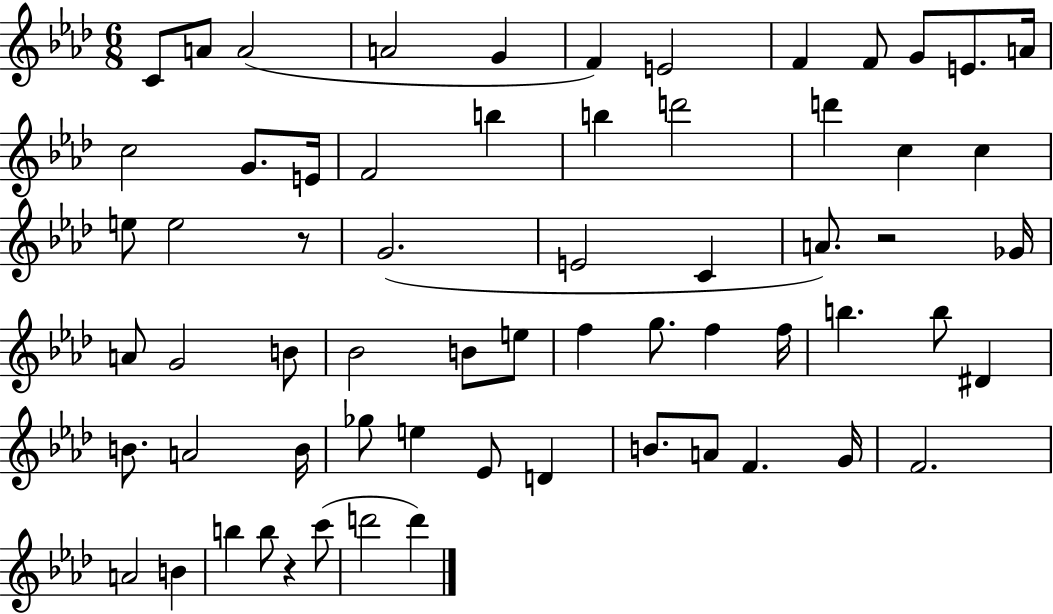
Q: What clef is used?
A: treble